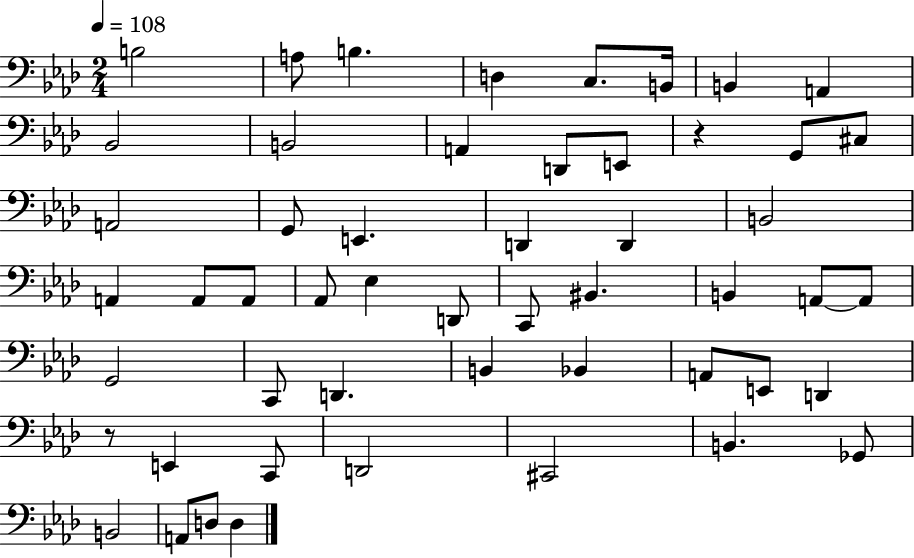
B3/h A3/e B3/q. D3/q C3/e. B2/s B2/q A2/q Bb2/h B2/h A2/q D2/e E2/e R/q G2/e C#3/e A2/h G2/e E2/q. D2/q D2/q B2/h A2/q A2/e A2/e Ab2/e Eb3/q D2/e C2/e B#2/q. B2/q A2/e A2/e G2/h C2/e D2/q. B2/q Bb2/q A2/e E2/e D2/q R/e E2/q C2/e D2/h C#2/h B2/q. Gb2/e B2/h A2/e D3/e D3/q